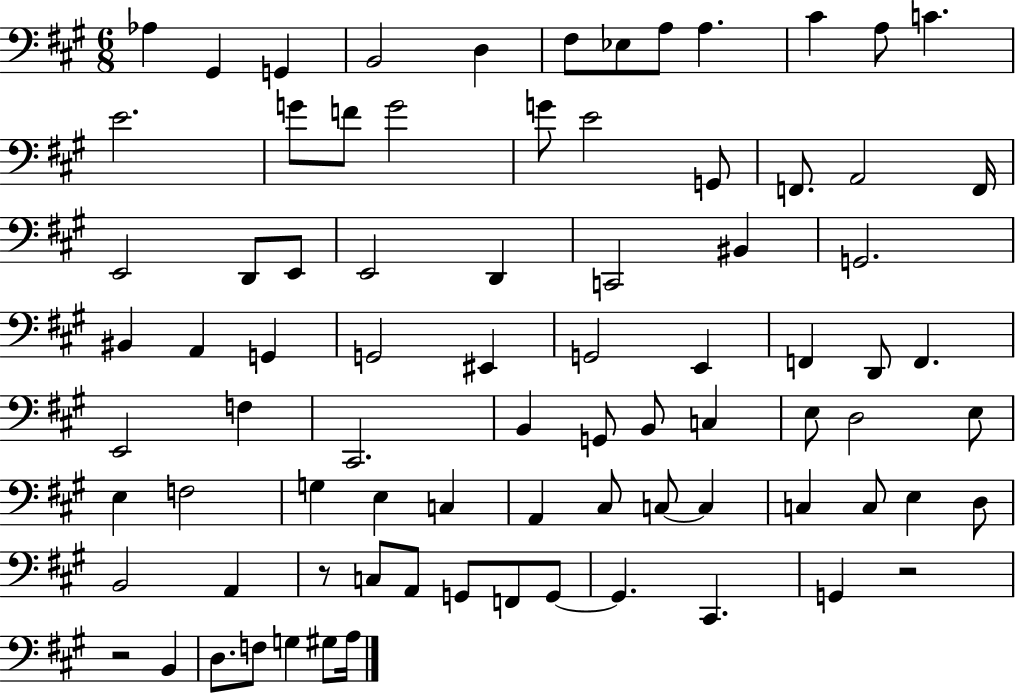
Ab3/q G#2/q G2/q B2/h D3/q F#3/e Eb3/e A3/e A3/q. C#4/q A3/e C4/q. E4/h. G4/e F4/e G4/h G4/e E4/h G2/e F2/e. A2/h F2/s E2/h D2/e E2/e E2/h D2/q C2/h B#2/q G2/h. B#2/q A2/q G2/q G2/h E#2/q G2/h E2/q F2/q D2/e F2/q. E2/h F3/q C#2/h. B2/q G2/e B2/e C3/q E3/e D3/h E3/e E3/q F3/h G3/q E3/q C3/q A2/q C#3/e C3/e C3/q C3/q C3/e E3/q D3/e B2/h A2/q R/e C3/e A2/e G2/e F2/e G2/e G2/q. C#2/q. G2/q R/h R/h B2/q D3/e. F3/e G3/q G#3/e A3/s